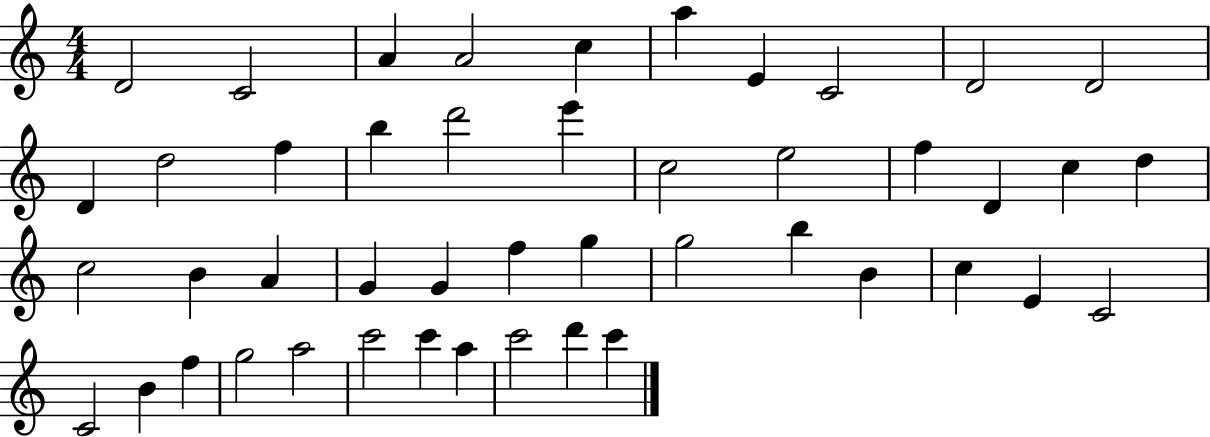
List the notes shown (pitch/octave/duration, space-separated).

D4/h C4/h A4/q A4/h C5/q A5/q E4/q C4/h D4/h D4/h D4/q D5/h F5/q B5/q D6/h E6/q C5/h E5/h F5/q D4/q C5/q D5/q C5/h B4/q A4/q G4/q G4/q F5/q G5/q G5/h B5/q B4/q C5/q E4/q C4/h C4/h B4/q F5/q G5/h A5/h C6/h C6/q A5/q C6/h D6/q C6/q